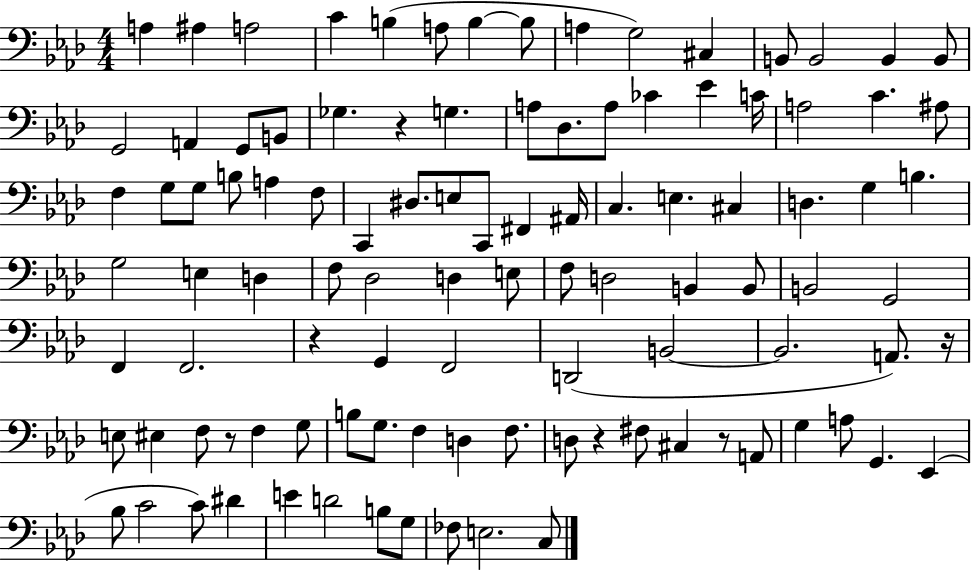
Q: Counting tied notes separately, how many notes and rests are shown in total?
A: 104